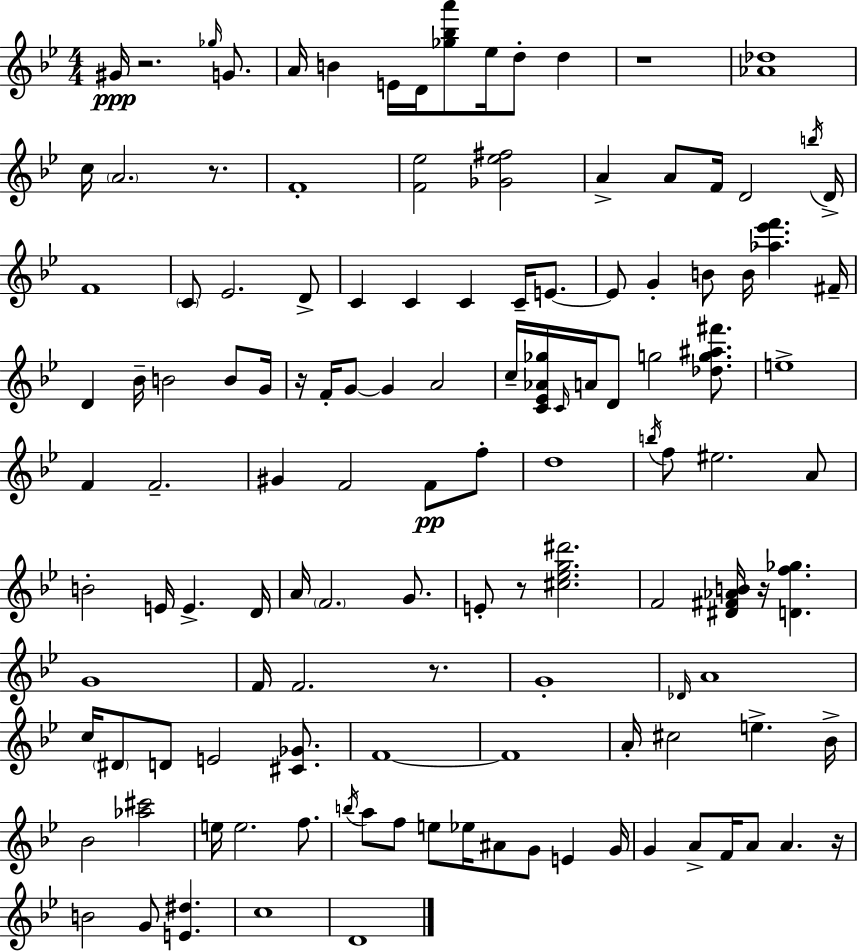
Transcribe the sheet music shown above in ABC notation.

X:1
T:
M:4/4
L:1/8
K:Bb
!ppp!^G/2 z6 {_g/2} =G3/2 | A/2 =B2 =E/2 D/2 [_g_ba'] _e/2 .d d2 | z8 | [_A_d]8 |
c/2 A6 z3/2 | .F8 | [Fe]4 [_Ge^f]4 | !accent!A2 A F/2 D4 {/=b/2} !accent!D/2 |
F8 | C E6 !accent!D | C2 C2 C2 !tenuto!C/2 =E3/2- | =E .G2 =B =B/2 [_a_e'f']3 !tenuto!^F/2 |
D2 !tenuto!B/2 =B4 =B G/2 | z/2 .F/2 G- G2 A4 | !tenuto!c/2 [CE_A_g]/2 {C/2} =A/2 D =g4 [_d=g^a^f']3/2 | !accent!=e8 |
F2 !tenuto!F6 | ^G2 F4 !pp!F .f | d8 | {/=b/2} f ^e6 A |
.=B4 =E/2 !accent!=E3 D/2 | A/2 F6 G3/2 | .=E z [^c_eg^d']6 | F4 [^D^F_A=B]/2 z/2 [=D=f_g]3 |
G8 | F/2 F6 z3/2 | .G8 | {_D/2} A8 |
c/2 ^D =D =E4 [^C_G]3/2 | F8- | F8 | .A/2 ^c4 !accent!=e3 !accent!B/2 |
B4 [_a^c']4 | =e/2 =e6 f3/2 | {/=b/2} a f =e _e/2 ^A G =E2 G/2 | G2 !accent!A F/2 A A3 z/2 |
=B4 G [=E^d]3 | c8 | D8 |]